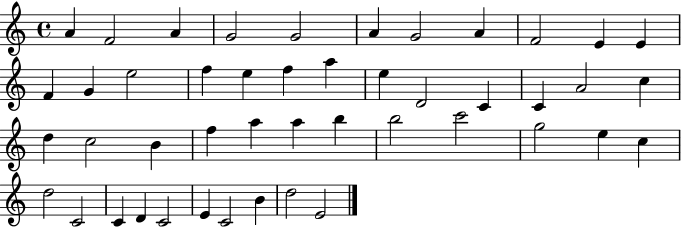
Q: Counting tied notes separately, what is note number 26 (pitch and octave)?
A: C5